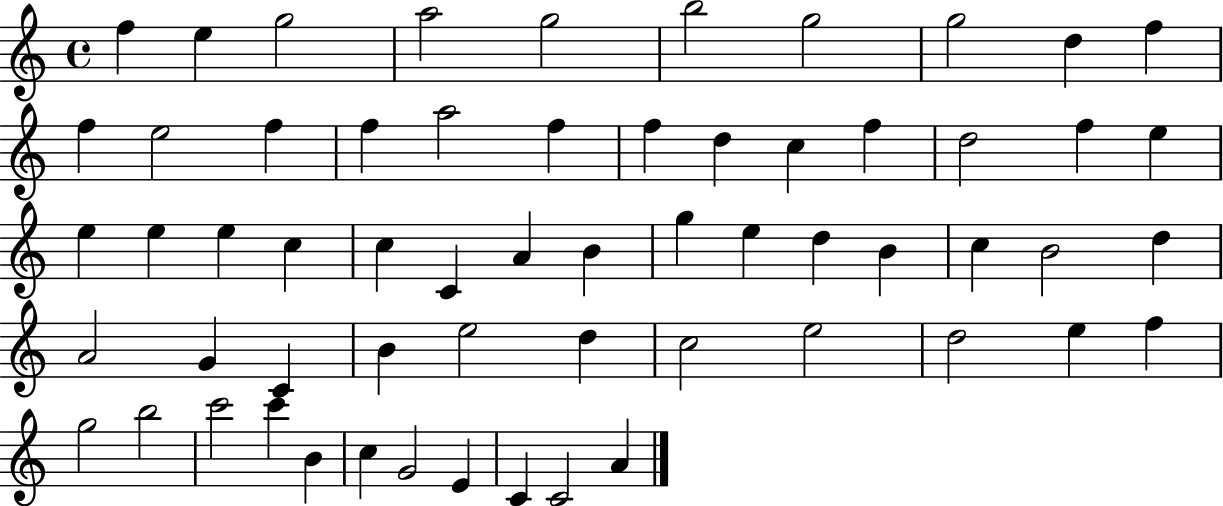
{
  \clef treble
  \time 4/4
  \defaultTimeSignature
  \key c \major
  f''4 e''4 g''2 | a''2 g''2 | b''2 g''2 | g''2 d''4 f''4 | \break f''4 e''2 f''4 | f''4 a''2 f''4 | f''4 d''4 c''4 f''4 | d''2 f''4 e''4 | \break e''4 e''4 e''4 c''4 | c''4 c'4 a'4 b'4 | g''4 e''4 d''4 b'4 | c''4 b'2 d''4 | \break a'2 g'4 c'4 | b'4 e''2 d''4 | c''2 e''2 | d''2 e''4 f''4 | \break g''2 b''2 | c'''2 c'''4 b'4 | c''4 g'2 e'4 | c'4 c'2 a'4 | \break \bar "|."
}